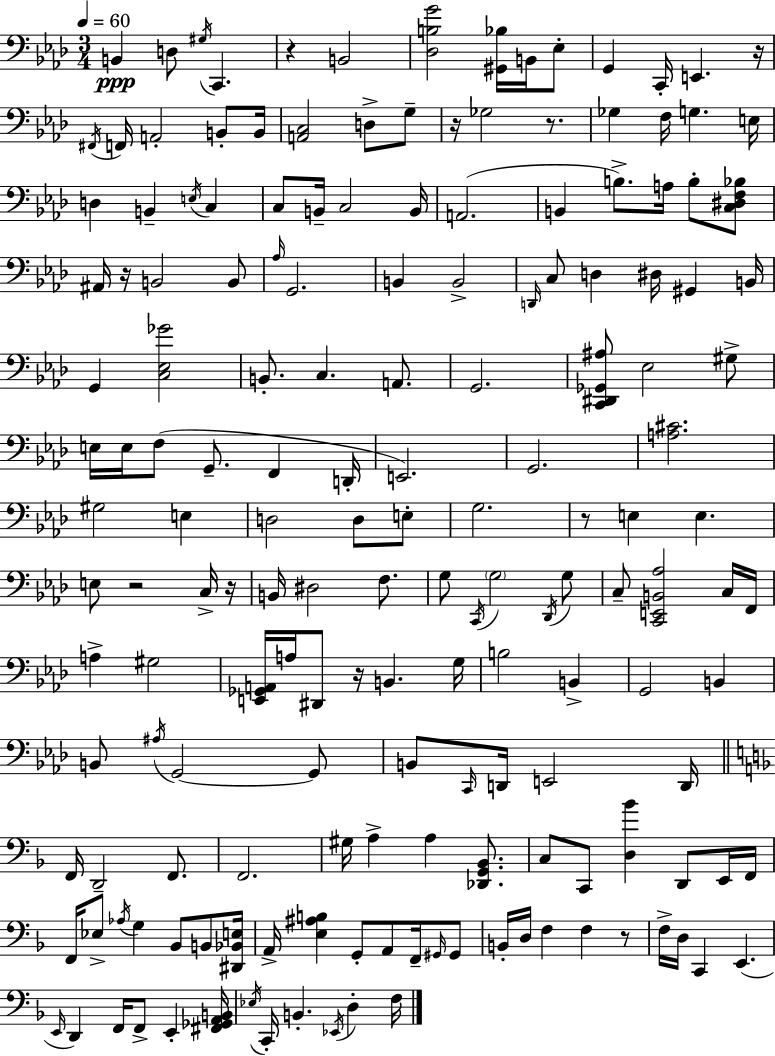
X:1
T:
M:3/4
L:1/8
Q:1/4=60
K:Fm clef=bass
!ppp!=B,,2 =D, {/^G,/2} C,,3 | z2 =B,,4 | [D,=B,G]4 [^G,,_B,]/2 =B,,/2 .E, | G,,2 .C,,/2 =E,,3 z/2 |
{/^F,,/2} =F,,/2 .=A,,4 .=B,, =B,,/2 | [=A,,C,]4 !accent!=D, !tenuto!G, | z/2 _G,4 z3/2 | _G,2 F,/2 =G,3 =E,/2 |
=D,2 !tenuto!=B,,2 {/=E,/2} C,2 | C, !tenuto!=B,,/2 C,4 =B,,/2 | (=A,,6 | =B,,2 !accent!=B,3/2) =A,/2 .=B, [C,^D,F,_B,] |
^A,,/2 z/2 =B,,4 =B,, | {A,/2} G,,6 | =B,,2 !accent!=B,,4 | {=D,,/2} C, =D,2 ^D,/2 ^G,,2 =B,,/2 |
G,,2 [C,E,_G]4 | .=B,,3/2 C,3 =A,,3/2 | G,,6 | [C,,^D,,_G,,^A,] E,4 !accent!^G, |
=E,/2 =E,/2 (F, !tenuto!G,,3/2 F,,2 .=D,,/2 | =E,,6) | G,,6 | [=A,^C]6 |
^G,4 =E,2 | =D,4 =D, .=E, | G,6 | z =E,2 =E,3 |
=E, z4 !accent!C,/2 z/2 | =B,,/2 ^D,4 F,3/2 | G, {/C,,/2} G,4 {/D,,/2} G, | !tenuto!C, [C,,=E,,=B,,A,]4 C,/2 F,,/2 |
!accent!=A,2 ^G,4 | [=E,,_G,,=A,,]/2 =A,/2 ^D,, z/2 =B,,3 =G,/2 | =B,4 !accent!=B,,2 | G,,4 =B,,2 |
=B,, {/^A,/2} G,,4- G,, | =B,, {C,,/2} =D,,/2 =E,,4 =D,,/2 ||
K:F clef=bass
F,,/2 !tenuto!D,,4 F,,3/2 | F,,6 | ^G,/2 !accent!A,2 A,2 [_D,,=G,,B,,]3/2 | C, C,, [D,B]2 D,, E,,/2 F,,/2 |
F,,/2 !accent!_E, {/_A,/2} G,2 B,, =B,, [^D,,_B,,=E,]/2 | !accent!A,,/2 [E,^A,=B,]2 .G,, =A,, !tenuto!F,,/2 {^G,,/2} ^G,, | .=B,,/2 D,/2 F,2 F,2 z | !accent!F,/2 D,/2 C,,2 (E,,3 |
{E,,/2} D,,2) F,,/2 !accent!F,, .E,,2 [^F,,_G,,A,,=B,,]/2 | {/_E,/2} .C,,/2 .=B,,3 {/_E,,/2} .D,2 F,/2 |]